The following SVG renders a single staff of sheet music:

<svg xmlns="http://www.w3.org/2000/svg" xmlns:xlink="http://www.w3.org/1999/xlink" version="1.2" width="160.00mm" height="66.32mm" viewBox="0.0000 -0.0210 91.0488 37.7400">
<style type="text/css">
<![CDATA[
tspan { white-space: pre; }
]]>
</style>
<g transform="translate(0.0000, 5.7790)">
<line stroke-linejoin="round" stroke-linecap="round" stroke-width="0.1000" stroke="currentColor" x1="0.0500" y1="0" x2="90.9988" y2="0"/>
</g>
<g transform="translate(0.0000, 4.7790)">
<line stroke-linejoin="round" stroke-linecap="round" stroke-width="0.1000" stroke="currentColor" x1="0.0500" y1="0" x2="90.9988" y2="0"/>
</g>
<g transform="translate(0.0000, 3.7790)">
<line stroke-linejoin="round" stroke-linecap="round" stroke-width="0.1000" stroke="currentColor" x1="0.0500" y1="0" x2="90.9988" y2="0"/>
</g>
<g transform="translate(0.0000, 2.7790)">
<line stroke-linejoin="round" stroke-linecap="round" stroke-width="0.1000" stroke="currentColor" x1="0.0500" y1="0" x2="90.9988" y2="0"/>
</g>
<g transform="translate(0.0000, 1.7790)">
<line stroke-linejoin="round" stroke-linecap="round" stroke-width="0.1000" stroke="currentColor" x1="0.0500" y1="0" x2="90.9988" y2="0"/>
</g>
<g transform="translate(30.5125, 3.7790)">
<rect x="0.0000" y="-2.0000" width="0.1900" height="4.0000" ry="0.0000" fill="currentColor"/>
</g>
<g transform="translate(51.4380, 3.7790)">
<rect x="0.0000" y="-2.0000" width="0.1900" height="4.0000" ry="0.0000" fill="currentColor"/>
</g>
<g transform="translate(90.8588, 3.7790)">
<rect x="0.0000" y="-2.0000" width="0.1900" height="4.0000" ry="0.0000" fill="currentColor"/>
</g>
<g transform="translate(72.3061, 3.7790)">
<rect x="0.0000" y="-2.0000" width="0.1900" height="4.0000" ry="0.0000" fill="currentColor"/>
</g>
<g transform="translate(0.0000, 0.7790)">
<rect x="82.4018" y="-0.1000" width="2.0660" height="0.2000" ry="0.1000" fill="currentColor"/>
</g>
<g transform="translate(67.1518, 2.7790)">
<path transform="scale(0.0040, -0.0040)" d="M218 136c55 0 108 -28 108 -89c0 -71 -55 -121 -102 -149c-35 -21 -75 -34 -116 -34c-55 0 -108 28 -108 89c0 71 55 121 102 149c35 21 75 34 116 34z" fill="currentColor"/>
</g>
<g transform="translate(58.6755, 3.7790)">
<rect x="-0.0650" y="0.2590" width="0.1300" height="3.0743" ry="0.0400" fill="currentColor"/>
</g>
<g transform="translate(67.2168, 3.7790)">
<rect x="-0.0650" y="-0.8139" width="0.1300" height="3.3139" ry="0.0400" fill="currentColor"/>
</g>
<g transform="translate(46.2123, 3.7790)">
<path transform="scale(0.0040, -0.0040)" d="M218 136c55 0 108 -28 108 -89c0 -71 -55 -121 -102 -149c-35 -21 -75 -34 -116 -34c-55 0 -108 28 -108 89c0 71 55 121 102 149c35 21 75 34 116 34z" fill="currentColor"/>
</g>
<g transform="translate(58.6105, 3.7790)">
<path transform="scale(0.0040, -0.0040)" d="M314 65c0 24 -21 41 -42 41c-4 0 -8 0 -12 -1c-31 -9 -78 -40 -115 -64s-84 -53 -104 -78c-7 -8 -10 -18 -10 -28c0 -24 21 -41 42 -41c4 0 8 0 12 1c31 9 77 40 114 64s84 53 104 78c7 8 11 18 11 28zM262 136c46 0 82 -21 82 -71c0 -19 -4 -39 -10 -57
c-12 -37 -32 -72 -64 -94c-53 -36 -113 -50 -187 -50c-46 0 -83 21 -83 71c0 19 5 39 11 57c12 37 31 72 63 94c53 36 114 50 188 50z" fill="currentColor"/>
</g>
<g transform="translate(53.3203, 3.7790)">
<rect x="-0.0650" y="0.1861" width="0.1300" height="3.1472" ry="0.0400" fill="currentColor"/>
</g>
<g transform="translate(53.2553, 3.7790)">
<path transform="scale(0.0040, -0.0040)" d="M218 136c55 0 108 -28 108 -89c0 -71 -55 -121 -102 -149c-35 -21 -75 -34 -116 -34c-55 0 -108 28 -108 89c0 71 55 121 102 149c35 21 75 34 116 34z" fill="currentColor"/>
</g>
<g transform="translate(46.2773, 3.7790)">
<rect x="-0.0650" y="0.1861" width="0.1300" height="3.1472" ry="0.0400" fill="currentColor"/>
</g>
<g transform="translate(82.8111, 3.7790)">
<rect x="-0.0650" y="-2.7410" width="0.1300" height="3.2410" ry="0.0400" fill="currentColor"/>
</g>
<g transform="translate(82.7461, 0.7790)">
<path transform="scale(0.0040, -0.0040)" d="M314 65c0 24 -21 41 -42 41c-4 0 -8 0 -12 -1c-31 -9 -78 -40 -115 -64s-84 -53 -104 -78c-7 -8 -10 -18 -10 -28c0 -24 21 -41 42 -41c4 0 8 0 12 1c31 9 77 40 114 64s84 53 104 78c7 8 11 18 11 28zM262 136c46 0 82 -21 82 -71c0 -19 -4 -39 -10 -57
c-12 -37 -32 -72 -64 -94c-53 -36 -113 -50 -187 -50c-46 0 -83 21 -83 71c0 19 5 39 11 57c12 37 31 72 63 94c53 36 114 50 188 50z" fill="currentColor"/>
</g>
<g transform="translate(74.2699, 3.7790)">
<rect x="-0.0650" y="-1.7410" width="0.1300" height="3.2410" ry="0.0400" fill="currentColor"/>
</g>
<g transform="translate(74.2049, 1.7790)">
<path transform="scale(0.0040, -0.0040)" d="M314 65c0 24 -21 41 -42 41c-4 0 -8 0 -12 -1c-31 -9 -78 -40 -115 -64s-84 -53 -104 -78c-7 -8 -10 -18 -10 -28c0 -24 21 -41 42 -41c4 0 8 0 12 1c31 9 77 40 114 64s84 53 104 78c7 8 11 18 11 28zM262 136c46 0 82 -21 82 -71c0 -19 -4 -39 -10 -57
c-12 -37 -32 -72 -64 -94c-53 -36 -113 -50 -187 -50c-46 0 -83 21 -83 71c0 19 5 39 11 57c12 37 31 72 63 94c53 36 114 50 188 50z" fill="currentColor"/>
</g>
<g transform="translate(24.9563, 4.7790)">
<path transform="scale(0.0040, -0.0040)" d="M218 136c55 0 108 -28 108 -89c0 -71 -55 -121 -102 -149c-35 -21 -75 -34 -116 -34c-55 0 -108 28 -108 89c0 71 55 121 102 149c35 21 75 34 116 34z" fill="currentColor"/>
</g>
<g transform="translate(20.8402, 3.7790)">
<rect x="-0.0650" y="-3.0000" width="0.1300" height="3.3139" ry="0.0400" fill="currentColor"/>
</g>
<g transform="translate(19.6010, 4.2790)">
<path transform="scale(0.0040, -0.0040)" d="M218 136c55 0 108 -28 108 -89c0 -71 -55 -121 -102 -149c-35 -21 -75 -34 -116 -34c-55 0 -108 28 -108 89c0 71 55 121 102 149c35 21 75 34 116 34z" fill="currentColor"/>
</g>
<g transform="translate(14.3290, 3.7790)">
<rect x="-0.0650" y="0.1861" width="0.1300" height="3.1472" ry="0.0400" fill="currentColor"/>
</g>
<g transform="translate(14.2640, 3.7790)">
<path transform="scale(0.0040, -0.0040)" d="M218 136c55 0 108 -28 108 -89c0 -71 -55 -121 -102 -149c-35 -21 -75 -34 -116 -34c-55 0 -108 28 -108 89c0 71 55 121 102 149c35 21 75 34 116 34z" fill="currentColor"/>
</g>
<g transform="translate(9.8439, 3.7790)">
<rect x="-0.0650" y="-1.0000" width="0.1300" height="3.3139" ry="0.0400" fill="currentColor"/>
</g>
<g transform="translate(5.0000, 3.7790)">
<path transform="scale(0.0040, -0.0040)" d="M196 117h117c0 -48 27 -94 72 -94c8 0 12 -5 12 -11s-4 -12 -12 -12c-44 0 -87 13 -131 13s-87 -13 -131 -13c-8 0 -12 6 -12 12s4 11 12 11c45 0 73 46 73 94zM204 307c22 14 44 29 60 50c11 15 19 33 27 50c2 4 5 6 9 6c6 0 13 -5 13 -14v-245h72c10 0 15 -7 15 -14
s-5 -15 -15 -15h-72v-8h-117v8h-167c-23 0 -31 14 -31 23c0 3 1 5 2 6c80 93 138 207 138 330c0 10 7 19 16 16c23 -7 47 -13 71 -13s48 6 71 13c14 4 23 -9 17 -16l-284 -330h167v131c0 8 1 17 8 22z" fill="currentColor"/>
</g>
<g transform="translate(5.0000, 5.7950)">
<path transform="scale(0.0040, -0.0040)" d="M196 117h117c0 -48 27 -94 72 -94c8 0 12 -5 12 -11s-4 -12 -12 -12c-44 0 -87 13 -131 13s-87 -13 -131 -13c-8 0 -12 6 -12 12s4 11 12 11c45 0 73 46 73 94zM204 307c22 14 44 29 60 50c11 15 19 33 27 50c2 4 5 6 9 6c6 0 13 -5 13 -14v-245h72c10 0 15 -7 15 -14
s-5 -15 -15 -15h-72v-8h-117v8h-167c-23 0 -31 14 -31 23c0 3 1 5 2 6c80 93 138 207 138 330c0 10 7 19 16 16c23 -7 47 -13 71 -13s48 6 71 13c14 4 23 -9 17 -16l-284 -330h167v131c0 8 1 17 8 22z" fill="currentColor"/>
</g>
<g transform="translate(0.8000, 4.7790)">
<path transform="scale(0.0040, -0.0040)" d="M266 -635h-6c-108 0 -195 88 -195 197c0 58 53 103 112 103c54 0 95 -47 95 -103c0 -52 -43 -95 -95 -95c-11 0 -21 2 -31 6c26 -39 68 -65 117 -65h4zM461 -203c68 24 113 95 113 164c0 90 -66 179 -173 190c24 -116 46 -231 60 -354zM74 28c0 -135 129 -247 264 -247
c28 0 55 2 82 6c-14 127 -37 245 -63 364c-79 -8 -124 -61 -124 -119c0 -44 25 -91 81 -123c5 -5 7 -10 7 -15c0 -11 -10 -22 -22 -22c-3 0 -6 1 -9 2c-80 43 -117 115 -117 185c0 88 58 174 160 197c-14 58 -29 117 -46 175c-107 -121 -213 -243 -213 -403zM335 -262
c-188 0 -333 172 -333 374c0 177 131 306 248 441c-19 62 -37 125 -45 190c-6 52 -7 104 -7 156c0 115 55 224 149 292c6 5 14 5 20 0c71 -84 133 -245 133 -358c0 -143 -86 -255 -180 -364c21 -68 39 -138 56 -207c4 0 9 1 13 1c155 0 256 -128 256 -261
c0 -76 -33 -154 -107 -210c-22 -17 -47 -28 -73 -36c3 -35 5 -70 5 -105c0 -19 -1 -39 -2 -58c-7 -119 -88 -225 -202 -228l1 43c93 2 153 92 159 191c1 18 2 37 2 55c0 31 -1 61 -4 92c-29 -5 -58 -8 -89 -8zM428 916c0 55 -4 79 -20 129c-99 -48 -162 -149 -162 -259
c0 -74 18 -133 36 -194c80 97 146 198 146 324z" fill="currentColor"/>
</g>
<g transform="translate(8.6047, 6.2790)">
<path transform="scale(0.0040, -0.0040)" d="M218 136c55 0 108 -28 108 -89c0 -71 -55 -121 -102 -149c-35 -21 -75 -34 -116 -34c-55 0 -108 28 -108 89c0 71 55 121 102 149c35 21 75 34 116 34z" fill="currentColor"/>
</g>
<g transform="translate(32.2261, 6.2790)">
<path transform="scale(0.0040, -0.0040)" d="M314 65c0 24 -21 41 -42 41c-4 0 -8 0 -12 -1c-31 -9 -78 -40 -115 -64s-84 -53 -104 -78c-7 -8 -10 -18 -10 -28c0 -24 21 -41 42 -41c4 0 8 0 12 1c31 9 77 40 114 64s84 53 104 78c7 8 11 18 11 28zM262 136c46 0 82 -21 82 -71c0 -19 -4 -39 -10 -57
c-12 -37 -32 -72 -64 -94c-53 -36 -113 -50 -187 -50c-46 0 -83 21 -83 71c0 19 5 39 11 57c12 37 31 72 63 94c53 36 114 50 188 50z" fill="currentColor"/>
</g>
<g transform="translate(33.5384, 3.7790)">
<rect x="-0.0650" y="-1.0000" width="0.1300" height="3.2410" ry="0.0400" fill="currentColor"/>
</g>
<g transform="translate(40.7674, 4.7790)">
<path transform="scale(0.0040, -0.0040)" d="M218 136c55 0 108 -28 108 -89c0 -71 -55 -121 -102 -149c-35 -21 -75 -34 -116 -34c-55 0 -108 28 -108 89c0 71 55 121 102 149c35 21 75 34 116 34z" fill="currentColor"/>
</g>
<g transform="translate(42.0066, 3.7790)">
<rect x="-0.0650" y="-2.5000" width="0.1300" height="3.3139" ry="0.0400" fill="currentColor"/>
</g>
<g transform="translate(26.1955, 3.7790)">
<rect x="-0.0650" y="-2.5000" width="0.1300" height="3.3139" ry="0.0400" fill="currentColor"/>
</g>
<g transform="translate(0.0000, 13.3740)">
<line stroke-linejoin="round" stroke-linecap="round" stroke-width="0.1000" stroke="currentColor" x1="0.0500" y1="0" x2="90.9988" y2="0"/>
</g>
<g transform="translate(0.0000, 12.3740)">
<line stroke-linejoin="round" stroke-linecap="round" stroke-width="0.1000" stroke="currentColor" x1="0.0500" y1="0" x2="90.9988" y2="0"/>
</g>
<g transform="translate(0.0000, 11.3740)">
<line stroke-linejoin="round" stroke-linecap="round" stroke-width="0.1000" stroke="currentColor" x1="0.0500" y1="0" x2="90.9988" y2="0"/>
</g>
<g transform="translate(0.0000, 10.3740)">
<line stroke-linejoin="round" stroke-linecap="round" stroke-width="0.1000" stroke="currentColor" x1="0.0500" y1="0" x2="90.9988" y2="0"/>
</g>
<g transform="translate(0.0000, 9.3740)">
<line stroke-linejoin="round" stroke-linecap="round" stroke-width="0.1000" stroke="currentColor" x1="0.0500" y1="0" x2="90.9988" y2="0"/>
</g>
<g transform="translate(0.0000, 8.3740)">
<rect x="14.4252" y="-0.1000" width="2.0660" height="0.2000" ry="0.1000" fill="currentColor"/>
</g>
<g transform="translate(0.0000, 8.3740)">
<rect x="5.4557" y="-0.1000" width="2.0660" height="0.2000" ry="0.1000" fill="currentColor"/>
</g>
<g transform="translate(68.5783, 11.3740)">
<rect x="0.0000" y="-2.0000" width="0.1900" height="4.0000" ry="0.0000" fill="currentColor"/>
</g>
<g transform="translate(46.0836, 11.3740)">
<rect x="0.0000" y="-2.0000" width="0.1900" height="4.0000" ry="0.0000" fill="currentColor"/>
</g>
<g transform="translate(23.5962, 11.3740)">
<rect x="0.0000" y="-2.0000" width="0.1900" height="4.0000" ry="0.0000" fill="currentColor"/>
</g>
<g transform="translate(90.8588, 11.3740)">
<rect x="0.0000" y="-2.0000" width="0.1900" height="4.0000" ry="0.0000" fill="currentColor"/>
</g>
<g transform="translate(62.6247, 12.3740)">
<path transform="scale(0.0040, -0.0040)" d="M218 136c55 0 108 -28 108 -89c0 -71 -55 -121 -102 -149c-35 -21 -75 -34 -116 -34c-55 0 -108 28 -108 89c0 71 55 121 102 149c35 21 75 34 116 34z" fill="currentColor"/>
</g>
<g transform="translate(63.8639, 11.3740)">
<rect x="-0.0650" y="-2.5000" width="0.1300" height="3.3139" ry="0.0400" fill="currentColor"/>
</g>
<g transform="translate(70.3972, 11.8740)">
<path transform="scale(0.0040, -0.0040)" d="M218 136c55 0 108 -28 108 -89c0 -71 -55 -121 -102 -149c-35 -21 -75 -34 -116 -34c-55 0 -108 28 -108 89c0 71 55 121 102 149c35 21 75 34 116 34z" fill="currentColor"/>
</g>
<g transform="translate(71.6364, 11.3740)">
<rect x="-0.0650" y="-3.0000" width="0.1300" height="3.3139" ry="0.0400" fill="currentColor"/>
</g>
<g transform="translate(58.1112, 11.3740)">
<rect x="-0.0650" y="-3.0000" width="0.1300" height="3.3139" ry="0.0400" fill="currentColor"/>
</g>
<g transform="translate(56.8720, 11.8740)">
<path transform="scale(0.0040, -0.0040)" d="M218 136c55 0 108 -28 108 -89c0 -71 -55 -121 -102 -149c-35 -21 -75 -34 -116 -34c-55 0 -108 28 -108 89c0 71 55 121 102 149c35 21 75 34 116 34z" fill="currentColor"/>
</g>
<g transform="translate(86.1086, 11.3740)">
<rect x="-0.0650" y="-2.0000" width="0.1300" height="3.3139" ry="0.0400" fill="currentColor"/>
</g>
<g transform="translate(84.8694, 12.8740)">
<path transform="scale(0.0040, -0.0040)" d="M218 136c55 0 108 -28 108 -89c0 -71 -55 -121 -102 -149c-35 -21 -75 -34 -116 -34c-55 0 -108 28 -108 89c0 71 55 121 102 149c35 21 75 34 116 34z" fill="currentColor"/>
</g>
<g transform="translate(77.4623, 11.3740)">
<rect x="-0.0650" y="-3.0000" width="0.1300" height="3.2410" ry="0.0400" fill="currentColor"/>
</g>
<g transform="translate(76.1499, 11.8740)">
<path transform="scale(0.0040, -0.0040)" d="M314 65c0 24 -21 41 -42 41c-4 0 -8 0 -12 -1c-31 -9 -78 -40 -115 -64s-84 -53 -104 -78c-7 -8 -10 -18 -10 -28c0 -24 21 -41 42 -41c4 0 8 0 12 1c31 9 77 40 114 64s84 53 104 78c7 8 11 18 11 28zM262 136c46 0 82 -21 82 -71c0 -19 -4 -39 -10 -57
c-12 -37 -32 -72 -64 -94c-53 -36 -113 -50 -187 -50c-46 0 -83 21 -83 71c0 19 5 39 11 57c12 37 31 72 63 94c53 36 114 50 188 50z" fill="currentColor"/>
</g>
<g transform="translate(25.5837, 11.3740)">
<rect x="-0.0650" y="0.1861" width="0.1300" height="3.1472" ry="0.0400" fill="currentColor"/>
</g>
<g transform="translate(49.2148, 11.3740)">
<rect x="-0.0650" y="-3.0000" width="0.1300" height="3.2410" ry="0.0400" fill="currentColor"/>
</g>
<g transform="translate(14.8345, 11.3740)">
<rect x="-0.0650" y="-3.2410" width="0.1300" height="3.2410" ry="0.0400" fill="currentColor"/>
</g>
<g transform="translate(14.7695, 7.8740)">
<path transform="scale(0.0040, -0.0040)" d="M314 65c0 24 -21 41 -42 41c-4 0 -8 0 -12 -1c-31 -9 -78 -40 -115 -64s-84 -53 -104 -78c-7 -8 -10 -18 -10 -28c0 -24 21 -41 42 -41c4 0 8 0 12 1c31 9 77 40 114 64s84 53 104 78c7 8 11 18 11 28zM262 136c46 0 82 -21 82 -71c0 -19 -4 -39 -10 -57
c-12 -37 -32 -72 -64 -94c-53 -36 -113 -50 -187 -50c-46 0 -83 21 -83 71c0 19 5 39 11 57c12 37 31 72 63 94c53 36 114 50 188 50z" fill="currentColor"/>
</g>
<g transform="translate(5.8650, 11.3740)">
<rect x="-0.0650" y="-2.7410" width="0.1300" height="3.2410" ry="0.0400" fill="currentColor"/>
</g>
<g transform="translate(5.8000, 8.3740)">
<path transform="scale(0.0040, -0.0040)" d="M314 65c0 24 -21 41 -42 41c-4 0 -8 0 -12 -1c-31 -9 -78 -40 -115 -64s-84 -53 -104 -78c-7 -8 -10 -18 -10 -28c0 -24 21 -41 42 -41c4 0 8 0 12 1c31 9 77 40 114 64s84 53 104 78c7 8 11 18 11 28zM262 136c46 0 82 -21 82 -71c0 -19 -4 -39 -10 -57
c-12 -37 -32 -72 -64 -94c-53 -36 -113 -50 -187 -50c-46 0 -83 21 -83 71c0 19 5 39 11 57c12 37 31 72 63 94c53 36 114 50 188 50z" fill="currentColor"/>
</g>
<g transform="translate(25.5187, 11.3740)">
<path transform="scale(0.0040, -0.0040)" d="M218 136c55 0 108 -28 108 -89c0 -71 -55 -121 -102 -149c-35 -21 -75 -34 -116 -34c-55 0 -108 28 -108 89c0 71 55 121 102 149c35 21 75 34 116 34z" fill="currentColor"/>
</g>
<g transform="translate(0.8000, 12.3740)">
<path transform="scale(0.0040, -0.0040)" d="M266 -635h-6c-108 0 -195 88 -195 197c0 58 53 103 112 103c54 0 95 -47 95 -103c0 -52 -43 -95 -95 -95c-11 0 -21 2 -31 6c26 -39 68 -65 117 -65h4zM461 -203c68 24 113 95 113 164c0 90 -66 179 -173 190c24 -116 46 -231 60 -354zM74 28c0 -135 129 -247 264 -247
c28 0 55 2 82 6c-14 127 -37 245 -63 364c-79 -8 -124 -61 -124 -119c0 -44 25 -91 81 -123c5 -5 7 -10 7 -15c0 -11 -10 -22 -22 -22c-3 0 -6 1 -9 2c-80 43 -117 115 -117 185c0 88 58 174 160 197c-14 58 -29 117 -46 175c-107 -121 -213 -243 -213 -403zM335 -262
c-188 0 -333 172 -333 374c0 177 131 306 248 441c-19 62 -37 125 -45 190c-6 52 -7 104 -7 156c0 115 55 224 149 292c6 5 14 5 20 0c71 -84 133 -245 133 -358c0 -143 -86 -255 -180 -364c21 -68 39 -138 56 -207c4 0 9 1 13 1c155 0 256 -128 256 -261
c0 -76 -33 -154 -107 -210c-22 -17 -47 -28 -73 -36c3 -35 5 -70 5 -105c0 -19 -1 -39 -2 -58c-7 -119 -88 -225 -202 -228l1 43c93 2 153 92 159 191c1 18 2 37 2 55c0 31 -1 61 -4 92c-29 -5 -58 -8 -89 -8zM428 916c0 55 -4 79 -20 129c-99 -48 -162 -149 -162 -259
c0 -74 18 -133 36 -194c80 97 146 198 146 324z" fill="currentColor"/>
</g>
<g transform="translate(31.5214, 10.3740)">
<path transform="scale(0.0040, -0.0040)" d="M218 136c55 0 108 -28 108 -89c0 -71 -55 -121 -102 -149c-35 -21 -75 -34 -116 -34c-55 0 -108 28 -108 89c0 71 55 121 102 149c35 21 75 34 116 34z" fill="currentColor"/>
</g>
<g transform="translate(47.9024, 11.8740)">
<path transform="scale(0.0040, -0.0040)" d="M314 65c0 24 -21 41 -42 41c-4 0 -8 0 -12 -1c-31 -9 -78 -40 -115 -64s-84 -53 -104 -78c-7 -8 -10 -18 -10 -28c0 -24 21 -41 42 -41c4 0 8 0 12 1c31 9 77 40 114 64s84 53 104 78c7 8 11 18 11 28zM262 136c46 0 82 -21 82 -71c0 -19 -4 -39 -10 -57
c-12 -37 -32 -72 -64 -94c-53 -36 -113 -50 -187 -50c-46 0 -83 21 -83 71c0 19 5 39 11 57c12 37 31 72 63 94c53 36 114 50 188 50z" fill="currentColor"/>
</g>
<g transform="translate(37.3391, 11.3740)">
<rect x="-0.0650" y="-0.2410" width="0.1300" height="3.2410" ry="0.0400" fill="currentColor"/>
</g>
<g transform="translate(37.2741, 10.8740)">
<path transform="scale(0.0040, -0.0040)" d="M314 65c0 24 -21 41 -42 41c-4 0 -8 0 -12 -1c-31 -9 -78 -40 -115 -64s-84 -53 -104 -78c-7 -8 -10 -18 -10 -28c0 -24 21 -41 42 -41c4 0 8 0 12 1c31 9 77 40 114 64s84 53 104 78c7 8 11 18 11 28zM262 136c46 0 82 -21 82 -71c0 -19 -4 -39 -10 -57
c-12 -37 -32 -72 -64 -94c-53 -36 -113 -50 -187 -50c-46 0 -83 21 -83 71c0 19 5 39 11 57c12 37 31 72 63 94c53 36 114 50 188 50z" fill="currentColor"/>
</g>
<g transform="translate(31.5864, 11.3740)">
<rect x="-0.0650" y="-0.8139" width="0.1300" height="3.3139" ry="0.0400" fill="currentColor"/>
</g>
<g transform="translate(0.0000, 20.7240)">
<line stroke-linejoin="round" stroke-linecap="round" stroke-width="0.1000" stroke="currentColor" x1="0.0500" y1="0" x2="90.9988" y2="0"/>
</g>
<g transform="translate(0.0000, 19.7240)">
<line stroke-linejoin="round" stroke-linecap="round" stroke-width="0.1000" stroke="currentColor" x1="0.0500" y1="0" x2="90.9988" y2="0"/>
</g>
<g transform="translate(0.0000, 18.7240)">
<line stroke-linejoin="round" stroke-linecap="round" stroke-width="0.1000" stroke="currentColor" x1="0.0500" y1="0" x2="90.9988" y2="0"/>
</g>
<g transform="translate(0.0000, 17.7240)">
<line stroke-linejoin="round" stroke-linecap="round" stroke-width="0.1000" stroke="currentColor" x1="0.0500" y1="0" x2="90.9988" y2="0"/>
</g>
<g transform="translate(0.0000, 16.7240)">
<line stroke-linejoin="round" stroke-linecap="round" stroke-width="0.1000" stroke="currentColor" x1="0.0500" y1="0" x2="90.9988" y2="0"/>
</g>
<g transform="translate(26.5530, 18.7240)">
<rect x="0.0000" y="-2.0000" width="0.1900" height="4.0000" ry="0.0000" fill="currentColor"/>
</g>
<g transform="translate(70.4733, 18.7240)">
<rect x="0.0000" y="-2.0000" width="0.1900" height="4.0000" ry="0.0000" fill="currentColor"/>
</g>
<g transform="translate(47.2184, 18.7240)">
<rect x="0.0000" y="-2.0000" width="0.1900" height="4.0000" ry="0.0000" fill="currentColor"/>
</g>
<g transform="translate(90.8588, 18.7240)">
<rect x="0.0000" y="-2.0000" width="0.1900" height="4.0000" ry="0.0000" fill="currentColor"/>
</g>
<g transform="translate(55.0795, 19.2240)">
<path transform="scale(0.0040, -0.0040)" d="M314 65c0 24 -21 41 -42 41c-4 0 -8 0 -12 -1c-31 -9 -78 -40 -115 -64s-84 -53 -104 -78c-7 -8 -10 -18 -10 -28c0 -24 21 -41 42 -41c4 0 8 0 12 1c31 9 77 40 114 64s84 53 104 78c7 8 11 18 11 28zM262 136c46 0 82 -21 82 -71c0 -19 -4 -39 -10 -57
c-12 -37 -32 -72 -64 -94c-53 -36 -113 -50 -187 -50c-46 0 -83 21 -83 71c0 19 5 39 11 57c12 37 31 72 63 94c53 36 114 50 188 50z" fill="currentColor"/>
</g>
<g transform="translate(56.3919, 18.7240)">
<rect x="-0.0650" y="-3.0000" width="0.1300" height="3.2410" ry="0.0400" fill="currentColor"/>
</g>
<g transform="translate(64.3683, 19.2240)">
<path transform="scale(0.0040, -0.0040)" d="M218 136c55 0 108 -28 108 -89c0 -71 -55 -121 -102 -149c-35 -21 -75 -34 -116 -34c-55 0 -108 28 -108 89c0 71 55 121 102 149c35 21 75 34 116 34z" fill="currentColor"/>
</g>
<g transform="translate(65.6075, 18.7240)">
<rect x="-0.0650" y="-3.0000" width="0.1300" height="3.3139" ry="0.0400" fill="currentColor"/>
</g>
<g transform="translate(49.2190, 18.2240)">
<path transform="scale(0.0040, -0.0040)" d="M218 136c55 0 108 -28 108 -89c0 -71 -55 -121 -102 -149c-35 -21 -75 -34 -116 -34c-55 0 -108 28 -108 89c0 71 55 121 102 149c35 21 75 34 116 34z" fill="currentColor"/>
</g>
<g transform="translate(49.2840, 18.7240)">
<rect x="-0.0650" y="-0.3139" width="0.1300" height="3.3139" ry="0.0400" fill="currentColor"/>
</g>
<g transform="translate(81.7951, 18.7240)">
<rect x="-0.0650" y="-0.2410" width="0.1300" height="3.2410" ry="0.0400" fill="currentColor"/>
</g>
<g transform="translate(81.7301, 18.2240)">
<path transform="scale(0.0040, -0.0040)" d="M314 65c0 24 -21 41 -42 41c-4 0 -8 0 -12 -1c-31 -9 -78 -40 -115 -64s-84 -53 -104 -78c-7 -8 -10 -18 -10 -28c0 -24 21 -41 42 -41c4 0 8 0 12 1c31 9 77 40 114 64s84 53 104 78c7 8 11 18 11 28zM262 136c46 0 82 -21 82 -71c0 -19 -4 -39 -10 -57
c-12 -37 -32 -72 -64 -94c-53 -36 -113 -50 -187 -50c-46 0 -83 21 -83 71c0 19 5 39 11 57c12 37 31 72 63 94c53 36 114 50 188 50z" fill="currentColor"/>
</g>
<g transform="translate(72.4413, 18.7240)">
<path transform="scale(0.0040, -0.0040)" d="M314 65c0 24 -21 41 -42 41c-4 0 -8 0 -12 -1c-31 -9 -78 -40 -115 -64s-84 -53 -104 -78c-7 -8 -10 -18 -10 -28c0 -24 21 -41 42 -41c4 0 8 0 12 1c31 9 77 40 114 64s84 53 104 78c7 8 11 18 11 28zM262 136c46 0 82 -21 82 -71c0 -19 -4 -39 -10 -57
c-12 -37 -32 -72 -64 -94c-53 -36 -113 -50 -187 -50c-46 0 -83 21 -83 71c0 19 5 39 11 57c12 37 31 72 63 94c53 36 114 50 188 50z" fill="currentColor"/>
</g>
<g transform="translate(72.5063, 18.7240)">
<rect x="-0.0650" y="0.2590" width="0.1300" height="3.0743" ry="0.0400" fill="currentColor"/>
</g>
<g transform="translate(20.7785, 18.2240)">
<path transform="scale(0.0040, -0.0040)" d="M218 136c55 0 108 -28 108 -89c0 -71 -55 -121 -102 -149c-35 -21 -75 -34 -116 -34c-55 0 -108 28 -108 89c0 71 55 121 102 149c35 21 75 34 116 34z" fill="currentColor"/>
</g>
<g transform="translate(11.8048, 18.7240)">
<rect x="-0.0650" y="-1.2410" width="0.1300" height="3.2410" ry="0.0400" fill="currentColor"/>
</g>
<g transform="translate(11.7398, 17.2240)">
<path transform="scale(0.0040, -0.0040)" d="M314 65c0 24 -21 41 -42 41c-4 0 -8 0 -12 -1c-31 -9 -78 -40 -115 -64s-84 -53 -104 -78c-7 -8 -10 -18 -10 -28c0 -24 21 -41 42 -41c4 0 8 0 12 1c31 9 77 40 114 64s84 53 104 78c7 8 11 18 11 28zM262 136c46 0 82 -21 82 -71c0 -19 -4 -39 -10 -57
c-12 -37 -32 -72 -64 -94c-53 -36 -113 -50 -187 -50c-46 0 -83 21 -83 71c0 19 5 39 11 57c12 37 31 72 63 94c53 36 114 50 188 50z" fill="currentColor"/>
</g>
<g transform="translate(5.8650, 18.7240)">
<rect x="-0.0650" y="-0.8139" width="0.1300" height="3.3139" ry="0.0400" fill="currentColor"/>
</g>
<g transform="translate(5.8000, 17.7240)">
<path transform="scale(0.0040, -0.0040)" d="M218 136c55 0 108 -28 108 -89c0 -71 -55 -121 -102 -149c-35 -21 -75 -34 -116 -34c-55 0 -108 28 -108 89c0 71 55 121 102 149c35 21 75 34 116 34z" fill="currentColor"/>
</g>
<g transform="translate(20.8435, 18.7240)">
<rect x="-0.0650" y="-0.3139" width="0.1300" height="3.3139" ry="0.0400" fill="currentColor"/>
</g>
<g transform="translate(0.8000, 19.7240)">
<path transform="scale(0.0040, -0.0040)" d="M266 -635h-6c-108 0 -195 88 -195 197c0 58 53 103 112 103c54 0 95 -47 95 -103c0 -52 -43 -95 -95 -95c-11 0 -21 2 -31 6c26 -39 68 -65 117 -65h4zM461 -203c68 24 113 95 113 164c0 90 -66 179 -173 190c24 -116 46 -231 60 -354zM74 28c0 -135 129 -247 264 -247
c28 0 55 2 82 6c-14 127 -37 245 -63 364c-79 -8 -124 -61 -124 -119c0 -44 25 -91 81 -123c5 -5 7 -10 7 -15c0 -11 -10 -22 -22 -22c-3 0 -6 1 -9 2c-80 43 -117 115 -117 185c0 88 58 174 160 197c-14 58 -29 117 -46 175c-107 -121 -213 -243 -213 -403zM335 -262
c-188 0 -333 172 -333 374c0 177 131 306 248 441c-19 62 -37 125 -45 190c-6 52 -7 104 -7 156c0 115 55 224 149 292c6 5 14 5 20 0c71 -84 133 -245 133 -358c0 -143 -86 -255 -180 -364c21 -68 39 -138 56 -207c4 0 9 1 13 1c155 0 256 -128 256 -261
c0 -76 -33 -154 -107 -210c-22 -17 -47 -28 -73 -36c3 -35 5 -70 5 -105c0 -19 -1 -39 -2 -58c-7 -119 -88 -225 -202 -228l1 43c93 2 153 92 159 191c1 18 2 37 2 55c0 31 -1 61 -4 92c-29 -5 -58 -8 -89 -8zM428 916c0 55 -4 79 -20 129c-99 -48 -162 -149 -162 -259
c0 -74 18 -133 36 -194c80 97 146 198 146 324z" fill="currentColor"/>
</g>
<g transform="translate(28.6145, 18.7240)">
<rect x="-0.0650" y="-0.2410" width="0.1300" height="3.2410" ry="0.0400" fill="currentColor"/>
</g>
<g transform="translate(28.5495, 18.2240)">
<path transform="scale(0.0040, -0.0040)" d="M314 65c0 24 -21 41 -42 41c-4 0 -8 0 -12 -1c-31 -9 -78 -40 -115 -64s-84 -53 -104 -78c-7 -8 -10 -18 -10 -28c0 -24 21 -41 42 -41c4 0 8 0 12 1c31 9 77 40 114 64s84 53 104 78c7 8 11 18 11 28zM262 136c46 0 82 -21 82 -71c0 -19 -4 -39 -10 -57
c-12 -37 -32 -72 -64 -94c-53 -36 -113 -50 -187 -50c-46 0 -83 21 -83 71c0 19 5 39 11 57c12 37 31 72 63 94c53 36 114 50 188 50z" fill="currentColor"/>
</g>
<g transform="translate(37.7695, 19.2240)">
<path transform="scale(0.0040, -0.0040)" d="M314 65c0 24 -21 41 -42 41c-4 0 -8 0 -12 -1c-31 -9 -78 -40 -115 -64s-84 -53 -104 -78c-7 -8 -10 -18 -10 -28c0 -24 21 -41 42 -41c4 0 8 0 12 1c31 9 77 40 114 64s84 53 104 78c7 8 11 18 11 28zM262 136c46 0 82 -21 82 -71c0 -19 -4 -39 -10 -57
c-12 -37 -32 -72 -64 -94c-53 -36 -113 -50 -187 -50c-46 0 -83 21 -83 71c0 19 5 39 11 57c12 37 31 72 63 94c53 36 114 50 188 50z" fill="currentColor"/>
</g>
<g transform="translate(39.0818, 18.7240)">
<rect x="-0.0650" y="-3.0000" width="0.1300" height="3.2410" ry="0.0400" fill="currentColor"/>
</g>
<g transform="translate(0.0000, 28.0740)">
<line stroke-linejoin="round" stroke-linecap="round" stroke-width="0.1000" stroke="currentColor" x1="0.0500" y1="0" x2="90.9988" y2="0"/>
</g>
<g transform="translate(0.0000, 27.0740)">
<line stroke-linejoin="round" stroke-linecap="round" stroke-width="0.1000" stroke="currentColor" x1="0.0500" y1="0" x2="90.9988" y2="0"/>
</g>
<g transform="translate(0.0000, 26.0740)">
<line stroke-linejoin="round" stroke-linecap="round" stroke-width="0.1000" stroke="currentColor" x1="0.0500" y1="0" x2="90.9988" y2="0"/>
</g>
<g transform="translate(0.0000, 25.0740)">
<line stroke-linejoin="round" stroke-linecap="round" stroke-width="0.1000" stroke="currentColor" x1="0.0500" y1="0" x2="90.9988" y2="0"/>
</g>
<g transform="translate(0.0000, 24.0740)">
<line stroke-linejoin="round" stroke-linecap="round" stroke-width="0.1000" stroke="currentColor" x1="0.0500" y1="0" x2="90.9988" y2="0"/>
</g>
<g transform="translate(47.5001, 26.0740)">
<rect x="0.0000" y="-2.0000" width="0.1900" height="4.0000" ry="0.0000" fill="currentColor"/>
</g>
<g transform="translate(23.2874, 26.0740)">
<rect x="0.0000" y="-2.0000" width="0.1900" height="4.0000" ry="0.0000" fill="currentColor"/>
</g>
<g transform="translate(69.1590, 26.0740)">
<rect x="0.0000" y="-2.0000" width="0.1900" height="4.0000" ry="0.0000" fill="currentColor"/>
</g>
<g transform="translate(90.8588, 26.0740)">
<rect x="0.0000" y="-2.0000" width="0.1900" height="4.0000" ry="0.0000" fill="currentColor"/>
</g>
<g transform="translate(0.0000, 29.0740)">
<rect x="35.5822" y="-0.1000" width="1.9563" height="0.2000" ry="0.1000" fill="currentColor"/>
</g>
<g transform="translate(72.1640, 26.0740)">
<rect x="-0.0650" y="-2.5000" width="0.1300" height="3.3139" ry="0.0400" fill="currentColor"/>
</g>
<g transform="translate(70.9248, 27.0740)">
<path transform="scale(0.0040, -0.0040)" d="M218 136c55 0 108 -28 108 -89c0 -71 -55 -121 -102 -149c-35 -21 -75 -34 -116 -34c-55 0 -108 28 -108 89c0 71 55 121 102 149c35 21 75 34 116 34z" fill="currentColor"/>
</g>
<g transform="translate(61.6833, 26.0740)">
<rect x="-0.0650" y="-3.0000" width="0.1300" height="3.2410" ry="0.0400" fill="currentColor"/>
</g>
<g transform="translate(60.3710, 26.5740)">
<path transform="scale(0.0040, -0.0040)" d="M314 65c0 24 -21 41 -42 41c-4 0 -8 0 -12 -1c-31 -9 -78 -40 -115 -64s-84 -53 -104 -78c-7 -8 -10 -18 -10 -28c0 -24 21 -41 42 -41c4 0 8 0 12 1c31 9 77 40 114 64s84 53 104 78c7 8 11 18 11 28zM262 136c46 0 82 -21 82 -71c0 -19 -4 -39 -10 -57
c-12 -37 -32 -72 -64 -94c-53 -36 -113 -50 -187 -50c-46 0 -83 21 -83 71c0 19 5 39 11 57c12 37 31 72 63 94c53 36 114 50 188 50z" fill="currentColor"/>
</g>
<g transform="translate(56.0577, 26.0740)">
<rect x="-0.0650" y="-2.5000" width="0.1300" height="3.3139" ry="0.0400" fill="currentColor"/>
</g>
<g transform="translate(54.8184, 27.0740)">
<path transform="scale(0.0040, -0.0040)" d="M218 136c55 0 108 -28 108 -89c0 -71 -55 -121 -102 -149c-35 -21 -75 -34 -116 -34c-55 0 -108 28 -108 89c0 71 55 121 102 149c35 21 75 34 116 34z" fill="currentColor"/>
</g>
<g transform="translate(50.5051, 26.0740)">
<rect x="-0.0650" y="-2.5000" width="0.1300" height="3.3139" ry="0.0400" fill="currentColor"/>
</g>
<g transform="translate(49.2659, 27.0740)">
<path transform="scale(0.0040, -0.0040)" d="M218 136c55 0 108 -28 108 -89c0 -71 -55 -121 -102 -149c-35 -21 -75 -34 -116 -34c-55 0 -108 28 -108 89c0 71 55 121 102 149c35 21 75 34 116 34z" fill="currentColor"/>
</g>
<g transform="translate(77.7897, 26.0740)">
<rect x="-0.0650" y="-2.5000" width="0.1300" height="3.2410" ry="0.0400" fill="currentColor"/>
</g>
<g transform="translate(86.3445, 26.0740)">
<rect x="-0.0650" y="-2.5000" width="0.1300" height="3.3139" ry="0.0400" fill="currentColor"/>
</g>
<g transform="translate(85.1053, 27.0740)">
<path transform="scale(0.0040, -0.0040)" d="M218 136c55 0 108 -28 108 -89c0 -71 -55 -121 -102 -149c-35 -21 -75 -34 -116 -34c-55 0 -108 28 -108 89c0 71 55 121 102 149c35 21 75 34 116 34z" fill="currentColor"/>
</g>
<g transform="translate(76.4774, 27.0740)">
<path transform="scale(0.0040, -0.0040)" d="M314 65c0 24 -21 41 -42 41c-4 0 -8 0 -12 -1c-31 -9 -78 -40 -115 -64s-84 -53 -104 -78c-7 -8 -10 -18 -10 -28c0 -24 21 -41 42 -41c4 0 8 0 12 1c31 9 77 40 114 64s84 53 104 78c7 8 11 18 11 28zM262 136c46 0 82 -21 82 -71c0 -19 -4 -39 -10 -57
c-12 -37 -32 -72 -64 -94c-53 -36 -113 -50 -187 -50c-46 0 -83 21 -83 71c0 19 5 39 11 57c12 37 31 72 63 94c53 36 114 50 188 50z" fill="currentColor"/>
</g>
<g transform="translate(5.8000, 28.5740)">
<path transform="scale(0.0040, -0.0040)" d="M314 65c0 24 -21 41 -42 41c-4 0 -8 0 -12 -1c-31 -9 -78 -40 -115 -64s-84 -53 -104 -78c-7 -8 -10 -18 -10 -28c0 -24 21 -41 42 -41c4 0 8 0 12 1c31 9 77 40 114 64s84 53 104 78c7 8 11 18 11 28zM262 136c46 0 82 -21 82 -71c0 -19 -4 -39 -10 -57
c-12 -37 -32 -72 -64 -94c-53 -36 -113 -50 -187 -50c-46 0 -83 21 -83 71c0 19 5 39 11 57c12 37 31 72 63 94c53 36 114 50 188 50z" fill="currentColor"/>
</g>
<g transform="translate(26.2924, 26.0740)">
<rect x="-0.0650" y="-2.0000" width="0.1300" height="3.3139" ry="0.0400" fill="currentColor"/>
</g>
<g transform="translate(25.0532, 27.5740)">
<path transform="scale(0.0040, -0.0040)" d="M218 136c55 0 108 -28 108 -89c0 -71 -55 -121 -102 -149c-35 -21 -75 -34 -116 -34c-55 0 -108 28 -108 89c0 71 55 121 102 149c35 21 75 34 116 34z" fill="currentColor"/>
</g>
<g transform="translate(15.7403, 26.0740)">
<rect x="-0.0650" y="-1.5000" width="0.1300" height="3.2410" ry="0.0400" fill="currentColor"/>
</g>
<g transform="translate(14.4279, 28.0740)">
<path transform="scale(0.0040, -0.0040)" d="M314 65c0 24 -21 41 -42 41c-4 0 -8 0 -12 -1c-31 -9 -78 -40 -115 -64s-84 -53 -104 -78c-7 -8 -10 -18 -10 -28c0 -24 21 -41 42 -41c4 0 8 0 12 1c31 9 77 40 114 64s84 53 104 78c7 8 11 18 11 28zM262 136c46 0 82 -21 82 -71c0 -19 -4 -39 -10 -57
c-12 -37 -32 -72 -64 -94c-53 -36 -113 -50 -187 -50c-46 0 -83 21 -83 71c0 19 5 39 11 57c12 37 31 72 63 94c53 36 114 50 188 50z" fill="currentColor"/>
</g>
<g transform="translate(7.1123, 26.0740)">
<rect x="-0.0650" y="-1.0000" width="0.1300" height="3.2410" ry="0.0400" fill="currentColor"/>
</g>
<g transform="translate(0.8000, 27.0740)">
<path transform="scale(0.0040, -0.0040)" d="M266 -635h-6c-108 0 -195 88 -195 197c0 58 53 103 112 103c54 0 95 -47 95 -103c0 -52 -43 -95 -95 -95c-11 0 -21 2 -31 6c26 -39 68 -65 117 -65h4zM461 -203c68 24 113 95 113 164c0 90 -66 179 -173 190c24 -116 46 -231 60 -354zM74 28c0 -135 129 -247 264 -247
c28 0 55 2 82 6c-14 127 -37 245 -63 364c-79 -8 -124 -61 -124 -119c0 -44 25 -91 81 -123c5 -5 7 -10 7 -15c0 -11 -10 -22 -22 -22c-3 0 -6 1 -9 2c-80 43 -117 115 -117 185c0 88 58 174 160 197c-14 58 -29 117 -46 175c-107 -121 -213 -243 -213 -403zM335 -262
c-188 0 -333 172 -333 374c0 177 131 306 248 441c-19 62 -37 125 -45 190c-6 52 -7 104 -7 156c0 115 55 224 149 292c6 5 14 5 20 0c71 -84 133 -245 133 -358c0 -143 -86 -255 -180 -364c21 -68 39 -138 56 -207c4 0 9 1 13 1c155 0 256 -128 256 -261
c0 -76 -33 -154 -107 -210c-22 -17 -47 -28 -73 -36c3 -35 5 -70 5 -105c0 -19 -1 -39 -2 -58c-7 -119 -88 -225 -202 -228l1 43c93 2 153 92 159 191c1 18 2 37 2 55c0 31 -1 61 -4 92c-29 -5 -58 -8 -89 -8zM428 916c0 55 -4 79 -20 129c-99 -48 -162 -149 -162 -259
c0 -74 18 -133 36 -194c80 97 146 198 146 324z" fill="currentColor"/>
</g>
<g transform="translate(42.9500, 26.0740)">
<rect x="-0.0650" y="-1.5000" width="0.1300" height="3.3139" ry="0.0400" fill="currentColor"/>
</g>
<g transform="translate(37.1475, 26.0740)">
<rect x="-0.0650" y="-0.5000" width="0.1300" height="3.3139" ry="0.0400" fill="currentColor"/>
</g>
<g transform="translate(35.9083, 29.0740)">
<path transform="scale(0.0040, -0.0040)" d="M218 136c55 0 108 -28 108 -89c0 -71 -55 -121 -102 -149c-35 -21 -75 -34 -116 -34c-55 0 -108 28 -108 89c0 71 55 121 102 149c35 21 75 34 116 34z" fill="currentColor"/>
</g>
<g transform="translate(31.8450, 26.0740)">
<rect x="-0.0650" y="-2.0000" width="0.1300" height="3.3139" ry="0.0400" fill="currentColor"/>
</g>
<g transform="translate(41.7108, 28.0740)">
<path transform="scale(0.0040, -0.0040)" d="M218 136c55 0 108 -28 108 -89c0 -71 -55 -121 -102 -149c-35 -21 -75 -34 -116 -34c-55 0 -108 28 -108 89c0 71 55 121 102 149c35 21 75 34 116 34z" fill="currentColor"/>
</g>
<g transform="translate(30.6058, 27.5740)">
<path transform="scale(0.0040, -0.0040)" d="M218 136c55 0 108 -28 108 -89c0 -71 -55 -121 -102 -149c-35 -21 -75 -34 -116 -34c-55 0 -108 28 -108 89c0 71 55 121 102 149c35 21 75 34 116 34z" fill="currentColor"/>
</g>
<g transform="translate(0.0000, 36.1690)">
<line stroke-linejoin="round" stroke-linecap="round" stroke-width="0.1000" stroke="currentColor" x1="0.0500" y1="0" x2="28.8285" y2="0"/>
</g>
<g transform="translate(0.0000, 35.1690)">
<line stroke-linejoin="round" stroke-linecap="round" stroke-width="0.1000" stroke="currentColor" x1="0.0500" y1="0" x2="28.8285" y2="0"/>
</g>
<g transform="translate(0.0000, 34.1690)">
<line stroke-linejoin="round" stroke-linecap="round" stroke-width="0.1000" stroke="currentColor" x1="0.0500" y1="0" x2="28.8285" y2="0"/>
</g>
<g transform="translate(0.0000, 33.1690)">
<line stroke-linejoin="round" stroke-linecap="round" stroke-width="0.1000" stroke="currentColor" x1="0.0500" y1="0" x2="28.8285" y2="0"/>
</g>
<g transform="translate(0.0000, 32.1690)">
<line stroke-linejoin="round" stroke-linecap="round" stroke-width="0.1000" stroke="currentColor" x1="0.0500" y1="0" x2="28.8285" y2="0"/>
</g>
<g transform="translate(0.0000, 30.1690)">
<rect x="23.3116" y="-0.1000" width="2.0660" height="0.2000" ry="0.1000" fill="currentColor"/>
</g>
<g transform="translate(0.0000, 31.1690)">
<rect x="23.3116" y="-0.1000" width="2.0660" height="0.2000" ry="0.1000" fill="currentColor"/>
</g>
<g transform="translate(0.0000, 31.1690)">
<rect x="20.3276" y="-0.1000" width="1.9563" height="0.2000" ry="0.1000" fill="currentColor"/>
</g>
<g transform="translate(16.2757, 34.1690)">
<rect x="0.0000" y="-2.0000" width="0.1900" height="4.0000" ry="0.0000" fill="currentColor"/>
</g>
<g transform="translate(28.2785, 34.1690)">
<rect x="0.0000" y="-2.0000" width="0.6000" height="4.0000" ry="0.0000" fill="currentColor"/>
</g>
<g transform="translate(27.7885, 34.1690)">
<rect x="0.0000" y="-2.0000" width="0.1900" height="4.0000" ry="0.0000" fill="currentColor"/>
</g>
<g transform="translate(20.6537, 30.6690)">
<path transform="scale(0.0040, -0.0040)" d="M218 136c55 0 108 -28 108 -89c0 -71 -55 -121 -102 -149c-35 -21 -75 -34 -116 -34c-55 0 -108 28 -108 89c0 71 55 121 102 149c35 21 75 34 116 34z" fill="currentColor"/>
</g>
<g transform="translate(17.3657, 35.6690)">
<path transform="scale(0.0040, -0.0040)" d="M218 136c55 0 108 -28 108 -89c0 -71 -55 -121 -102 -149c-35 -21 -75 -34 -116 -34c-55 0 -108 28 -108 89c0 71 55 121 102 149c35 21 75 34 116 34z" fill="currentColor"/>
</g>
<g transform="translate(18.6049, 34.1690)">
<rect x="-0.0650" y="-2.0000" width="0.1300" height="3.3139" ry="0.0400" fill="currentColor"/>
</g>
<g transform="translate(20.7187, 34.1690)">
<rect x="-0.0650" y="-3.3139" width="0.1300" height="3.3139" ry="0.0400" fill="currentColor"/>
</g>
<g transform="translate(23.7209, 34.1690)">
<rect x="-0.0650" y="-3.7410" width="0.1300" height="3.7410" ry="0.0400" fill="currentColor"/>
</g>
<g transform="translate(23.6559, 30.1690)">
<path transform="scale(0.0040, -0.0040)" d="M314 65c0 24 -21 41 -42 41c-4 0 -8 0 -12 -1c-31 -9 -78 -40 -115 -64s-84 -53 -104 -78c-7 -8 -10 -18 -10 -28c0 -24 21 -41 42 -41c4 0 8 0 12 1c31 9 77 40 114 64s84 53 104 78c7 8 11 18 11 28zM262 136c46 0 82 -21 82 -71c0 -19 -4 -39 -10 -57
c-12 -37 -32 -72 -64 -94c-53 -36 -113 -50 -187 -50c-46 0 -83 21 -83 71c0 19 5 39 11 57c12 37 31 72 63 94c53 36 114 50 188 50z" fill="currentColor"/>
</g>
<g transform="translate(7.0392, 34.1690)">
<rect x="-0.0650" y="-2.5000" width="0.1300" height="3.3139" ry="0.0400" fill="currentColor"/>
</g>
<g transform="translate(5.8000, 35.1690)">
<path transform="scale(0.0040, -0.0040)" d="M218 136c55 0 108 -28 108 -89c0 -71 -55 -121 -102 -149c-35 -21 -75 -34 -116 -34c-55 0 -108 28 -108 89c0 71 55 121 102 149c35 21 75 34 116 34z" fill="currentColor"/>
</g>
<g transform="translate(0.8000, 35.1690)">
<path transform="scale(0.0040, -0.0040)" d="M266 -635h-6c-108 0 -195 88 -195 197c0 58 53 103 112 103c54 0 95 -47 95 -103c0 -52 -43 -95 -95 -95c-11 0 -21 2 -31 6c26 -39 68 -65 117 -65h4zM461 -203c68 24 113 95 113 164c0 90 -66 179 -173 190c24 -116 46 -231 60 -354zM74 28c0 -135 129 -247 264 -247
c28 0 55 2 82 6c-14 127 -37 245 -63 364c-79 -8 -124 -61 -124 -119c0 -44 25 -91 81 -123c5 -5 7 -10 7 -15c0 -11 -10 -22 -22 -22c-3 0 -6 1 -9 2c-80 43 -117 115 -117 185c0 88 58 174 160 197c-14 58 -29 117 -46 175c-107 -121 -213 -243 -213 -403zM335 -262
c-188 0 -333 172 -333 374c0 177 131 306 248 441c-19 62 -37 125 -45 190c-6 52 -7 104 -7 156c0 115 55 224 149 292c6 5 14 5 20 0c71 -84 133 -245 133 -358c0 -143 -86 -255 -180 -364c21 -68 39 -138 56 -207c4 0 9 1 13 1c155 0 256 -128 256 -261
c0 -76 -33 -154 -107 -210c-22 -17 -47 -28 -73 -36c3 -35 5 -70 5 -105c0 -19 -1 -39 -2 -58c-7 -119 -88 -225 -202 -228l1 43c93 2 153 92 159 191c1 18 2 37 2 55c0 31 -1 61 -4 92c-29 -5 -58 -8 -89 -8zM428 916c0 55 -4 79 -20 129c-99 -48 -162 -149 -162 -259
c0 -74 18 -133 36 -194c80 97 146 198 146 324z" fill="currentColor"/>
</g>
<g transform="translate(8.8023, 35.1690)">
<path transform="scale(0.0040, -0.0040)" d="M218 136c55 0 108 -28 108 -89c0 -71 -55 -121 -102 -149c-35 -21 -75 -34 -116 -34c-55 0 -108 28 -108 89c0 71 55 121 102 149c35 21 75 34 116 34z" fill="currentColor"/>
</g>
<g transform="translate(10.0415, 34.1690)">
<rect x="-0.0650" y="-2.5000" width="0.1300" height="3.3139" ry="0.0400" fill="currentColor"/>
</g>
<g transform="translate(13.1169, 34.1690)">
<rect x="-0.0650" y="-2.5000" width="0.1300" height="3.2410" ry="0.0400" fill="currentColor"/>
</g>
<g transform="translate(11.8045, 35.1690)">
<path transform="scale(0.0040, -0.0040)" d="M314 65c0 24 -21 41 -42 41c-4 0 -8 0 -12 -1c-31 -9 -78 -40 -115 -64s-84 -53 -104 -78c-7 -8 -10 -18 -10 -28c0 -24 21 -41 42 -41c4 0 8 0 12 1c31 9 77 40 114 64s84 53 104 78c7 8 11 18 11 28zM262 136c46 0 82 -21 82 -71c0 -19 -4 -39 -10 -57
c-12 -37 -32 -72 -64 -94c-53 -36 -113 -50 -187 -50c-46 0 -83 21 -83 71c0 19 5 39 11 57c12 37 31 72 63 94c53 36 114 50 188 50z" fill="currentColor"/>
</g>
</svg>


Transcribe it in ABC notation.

X:1
T:
M:4/4
L:1/8
K:C
D2 B2 A2 G2 | D4 G2 B2 | B2 B4 d2 | f4 a4 |
a4 b4 | B2 d2 c4 | A4 A2 G2 | A2 A4 F2 |
d2 e4 c2 | c4 A4 | c2 A4 A2 | B4 c4 |
D4 E4 | F2 F2 C2 E2 | G2 G2 A4 | G2 G4 G2 |
G2 G2 G4 | F2 b2 c'4 |]